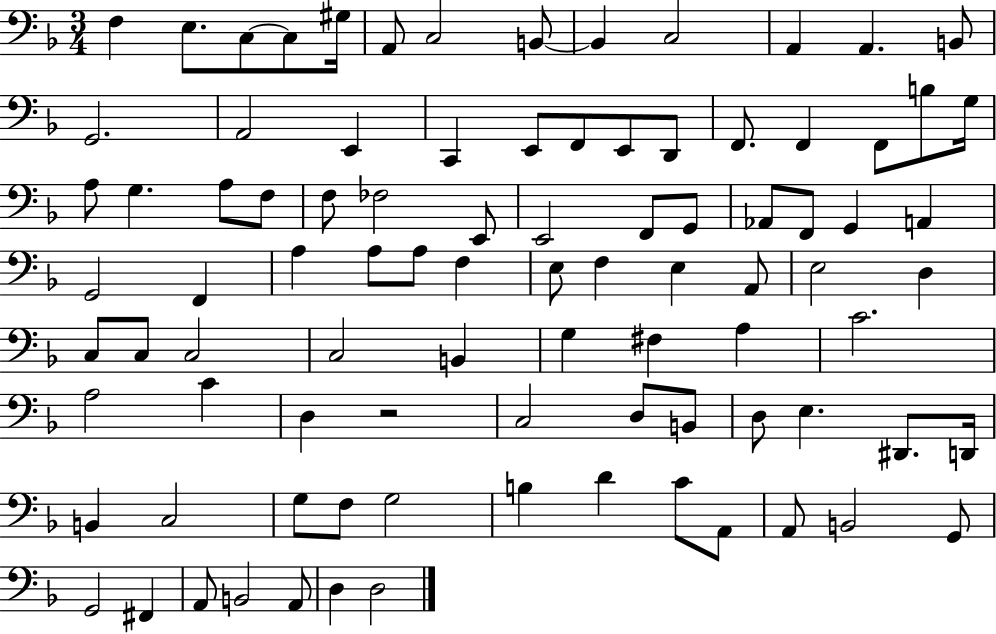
F3/q E3/e. C3/e C3/e G#3/s A2/e C3/h B2/e B2/q C3/h A2/q A2/q. B2/e G2/h. A2/h E2/q C2/q E2/e F2/e E2/e D2/e F2/e. F2/q F2/e B3/e G3/s A3/e G3/q. A3/e F3/e F3/e Fb3/h E2/e E2/h F2/e G2/e Ab2/e F2/e G2/q A2/q G2/h F2/q A3/q A3/e A3/e F3/q E3/e F3/q E3/q A2/e E3/h D3/q C3/e C3/e C3/h C3/h B2/q G3/q F#3/q A3/q C4/h. A3/h C4/q D3/q R/h C3/h D3/e B2/e D3/e E3/q. D#2/e. D2/s B2/q C3/h G3/e F3/e G3/h B3/q D4/q C4/e A2/e A2/e B2/h G2/e G2/h F#2/q A2/e B2/h A2/e D3/q D3/h